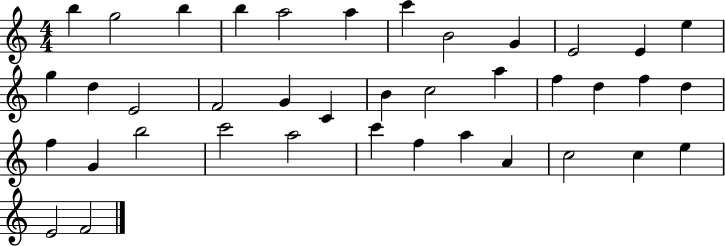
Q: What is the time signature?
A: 4/4